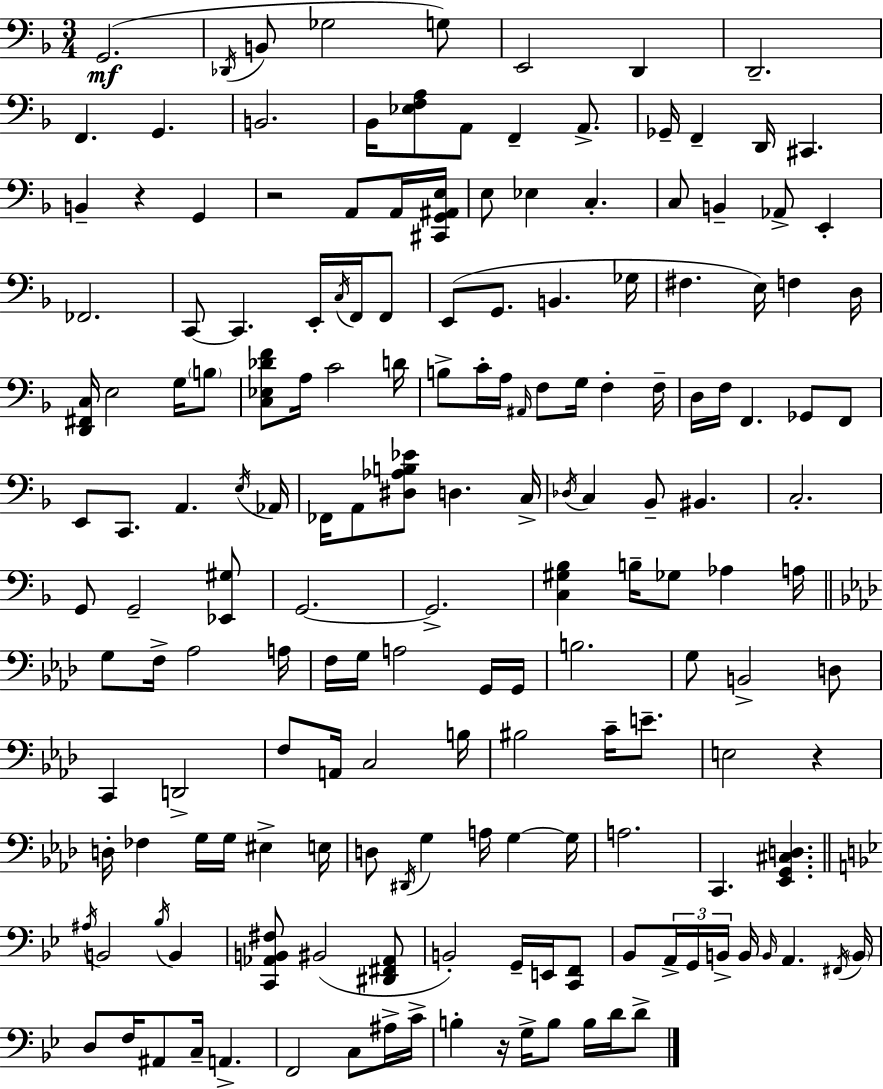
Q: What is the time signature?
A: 3/4